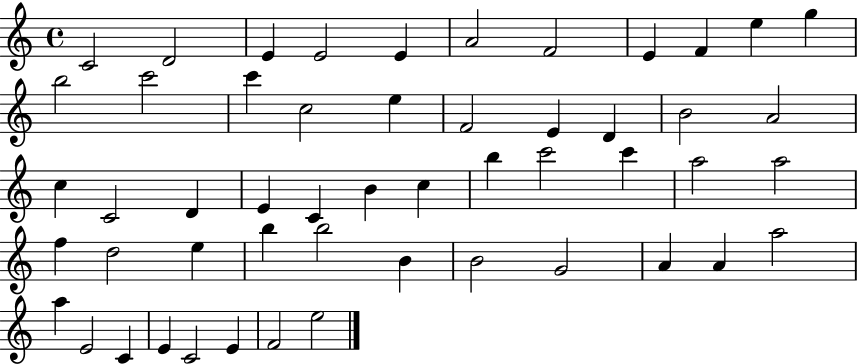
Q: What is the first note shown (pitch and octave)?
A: C4